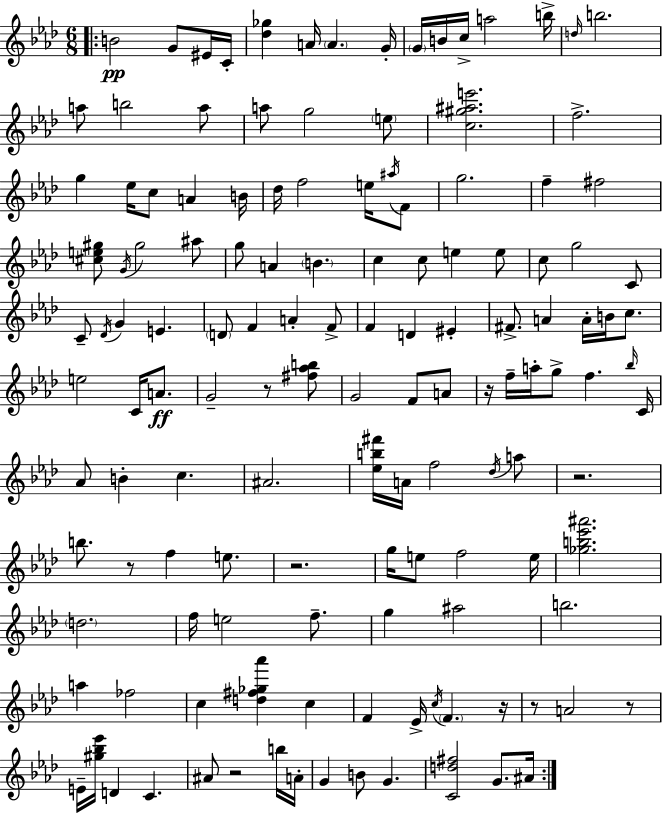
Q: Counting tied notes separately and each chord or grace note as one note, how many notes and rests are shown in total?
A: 136